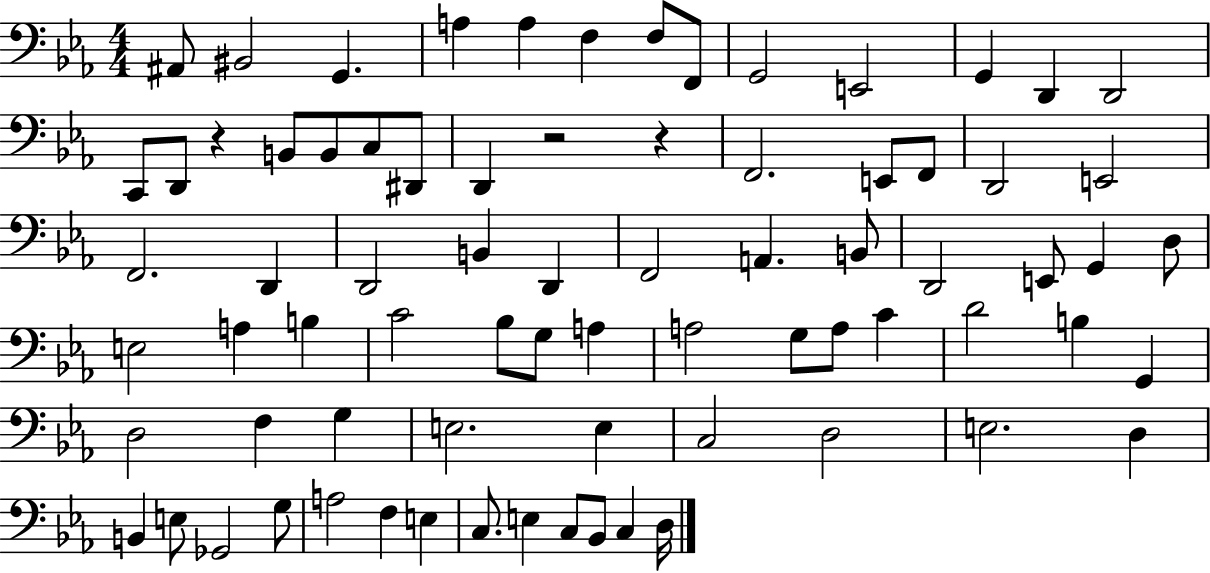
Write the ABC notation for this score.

X:1
T:
M:4/4
L:1/8
K:Eb clef=bass
^A,, ^B,,4 G,,3 | =A,2 =A,2 F,2 F, F,, | G,,4 =E,,4 | G,,2 D,,2 D,,4 |
C,, D,, z2 =B,, =B,, C, ^D,, | D,,2 z4 z2 | F,,6 =E,, F,, | D,,4 =E,,4 |
F,,6 D,,2 | D,,4 =B,,2 D,,2 | F,,4 =A,,3 =B,, | D,,4 =E,, G,,2 D, |
=E,4 =A,2 =B,2 | C4 B, G, =A,2 | =A,4 G, =A, C2 | D4 =B,2 G,,2 |
D,4 F,2 G,2 | =E,6 =E,2 | C,4 D,4 | =E,6 D,2 |
=B,,2 =E, _G,,4 =G, | =A,4 F,2 =E,2 | C,3/2 =E,2 C, B,, C,2 D,/2 |]